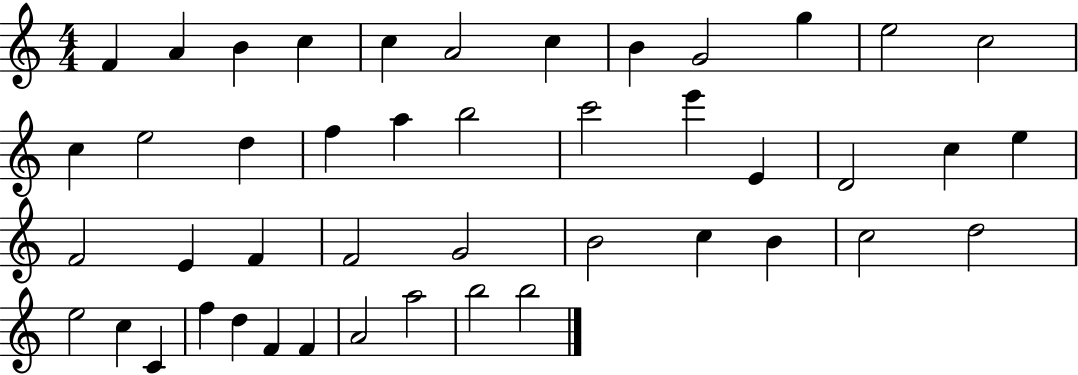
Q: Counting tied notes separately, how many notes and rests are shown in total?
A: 45